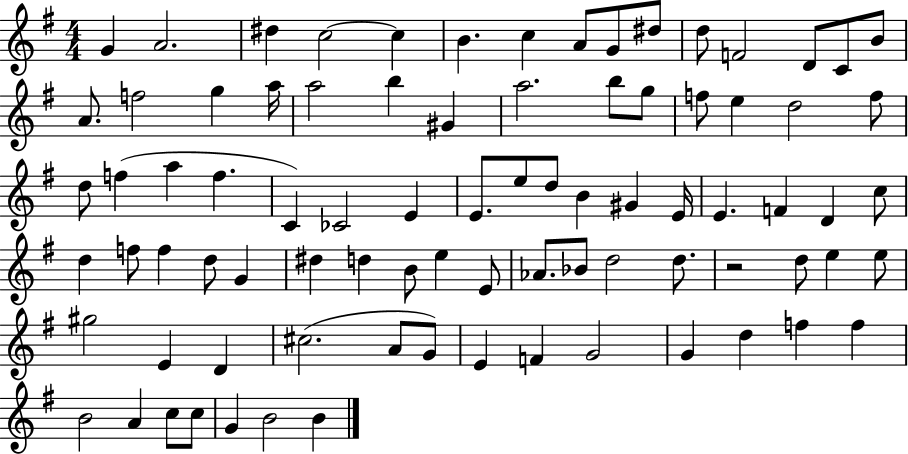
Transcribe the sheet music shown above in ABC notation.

X:1
T:
M:4/4
L:1/8
K:G
G2 A6 | ^d2 c4- c2 | B3 c2 A G ^d | d =F4 D C B |
A3/2 =f4 g2 a/2 | a4 b2 ^G2 | a6 b g | =f e2 d4 =f |
d (=f2 a2 =f3 | C2) _C4 E2 | E3/2 e d B2 ^G2 E/2 | E3 =F2 D2 c |
d2 =f =f2 d G2 | ^d2 =d2 B e2 E | _A3/2 _B d4 d3/2 | z4 d e2 e |
^g4 E2 D2 | (^c6 A G) | E2 =F2 G4 | G2 d2 =f2 =f2 |
B4 A2 c c | G2 B4 B2 |]